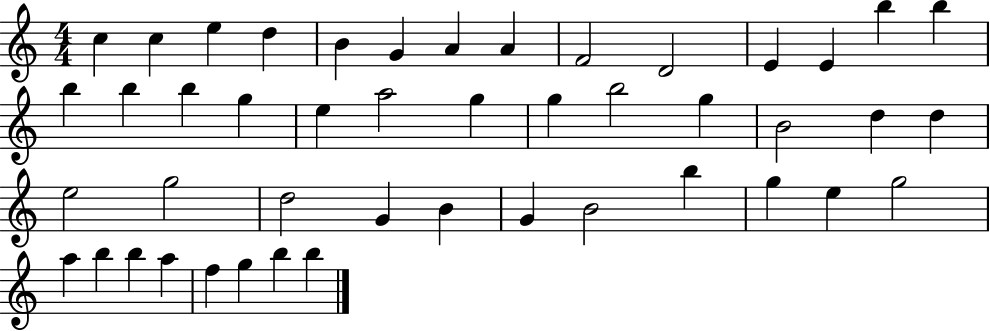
C5/q C5/q E5/q D5/q B4/q G4/q A4/q A4/q F4/h D4/h E4/q E4/q B5/q B5/q B5/q B5/q B5/q G5/q E5/q A5/h G5/q G5/q B5/h G5/q B4/h D5/q D5/q E5/h G5/h D5/h G4/q B4/q G4/q B4/h B5/q G5/q E5/q G5/h A5/q B5/q B5/q A5/q F5/q G5/q B5/q B5/q